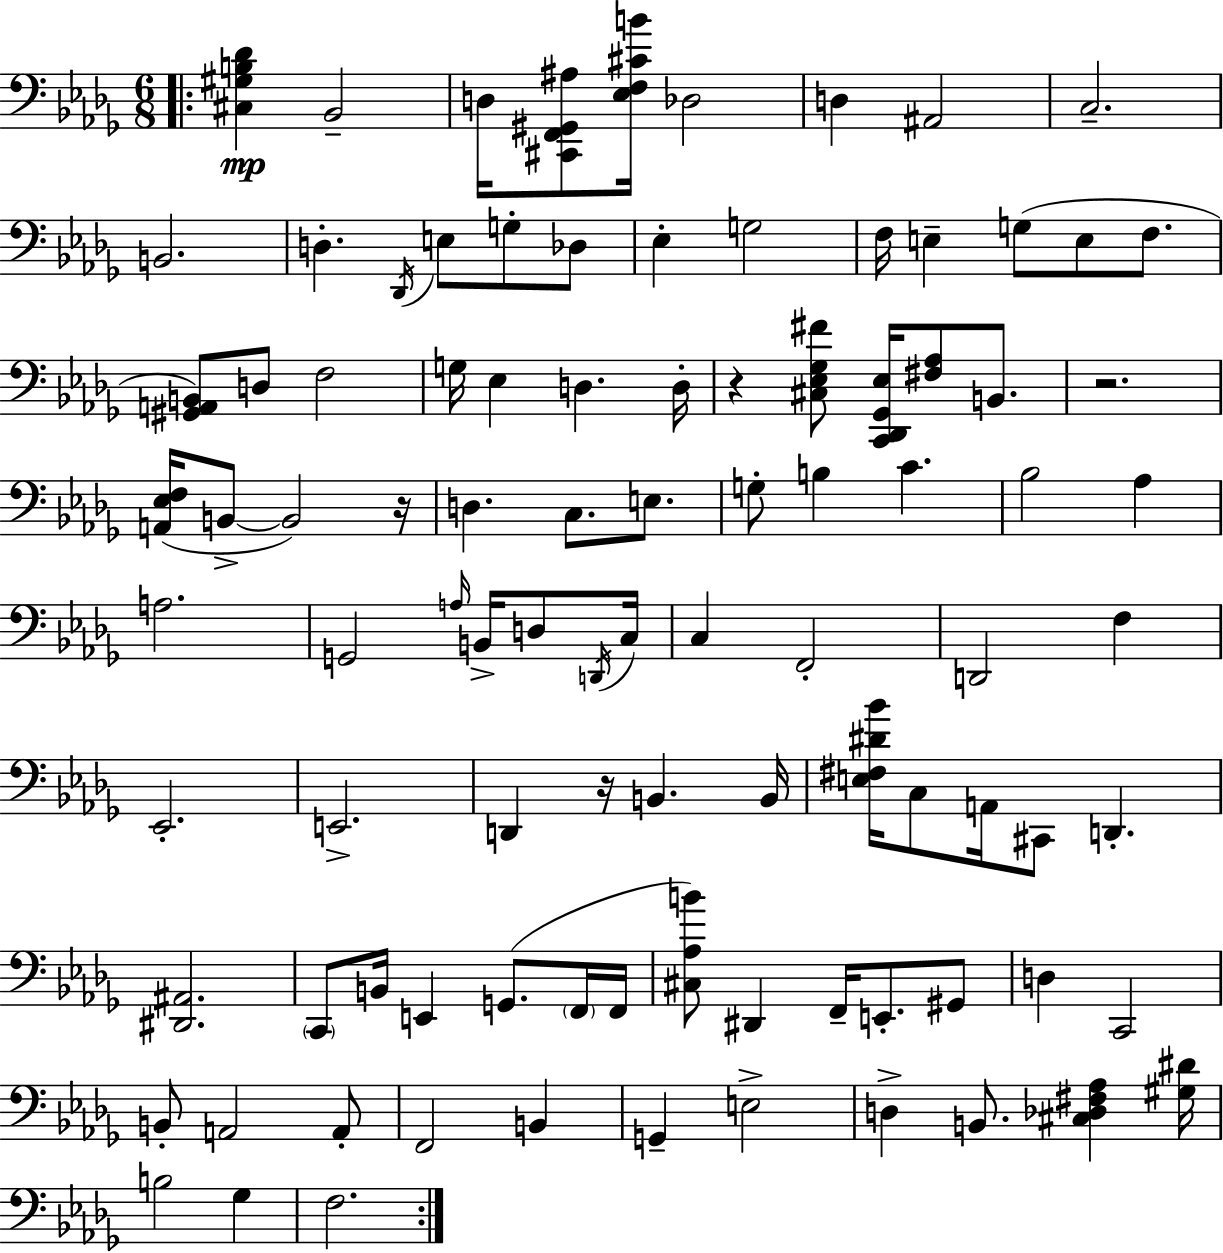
X:1
T:
M:6/8
L:1/8
K:Bbm clef=bass
|: !mp![^C,^G,=B,D]2 !tenuto!_B,,4 | =D,/2 [^C,,F,,^G,,^A,] [E,F,^C=B]/2 _D,4 | =D,2 ^A,,4 | !tenuto!C,6 |
=B,,6 | .=D,3 {/_D,,/2} =E, .=G, _D, | .E,2 =G,4 | F,/2 !tenuto!=E,2 (=G, =E, F,3/2 |
[^G,,=A,,=B,,]) =D, F,4 | =G,/2 E,2 =D,3 .=D,/2 | z2 [^C,E,G,^F] [=C,,D,,G,,E,]/2 [^F,A,] =B,,3/2 | z6 |
([=A,,E,F,]/2 !accent!=B,,- =B,,4) z/2 | =D,3 C,3/2 =E,3/2 | .=G, =B,2 C3 | B,4 A,2 |
=A,6 | =G,,4 {=A,/2} !accent!=B,,/2 =D, {/=D,,/2} C,/2 | C,2 .F,,4 | =D,,4 F,2 |
.E,,6 | !accent!=E,,6 | =D,,2 z/2 =B,,3 =B,,/2 | [=E,^F,^DB]/2 C, =A,,/2 ^C,, .=D,,3 |
[^D,,^A,,]6 | C,, =B,,/2 =E,,2 (=G,,3/2 F,,/2 F,,/2 | [^C,A,=B]) ^D,,2 !tenuto!F,,/2 .=E,,3/2 ^G,, | =D,2 C,,4 |
.=B,, =A,,4 .=A,, | F,,4 =B,,2 | !tenuto!=G,,2 !accent!=E,4 | !accent!=D,2 =B,,3/2 [^C,_D,^F,A,]2 [^G,^D]/2 |
=B,4 G,2 | F,6 :|